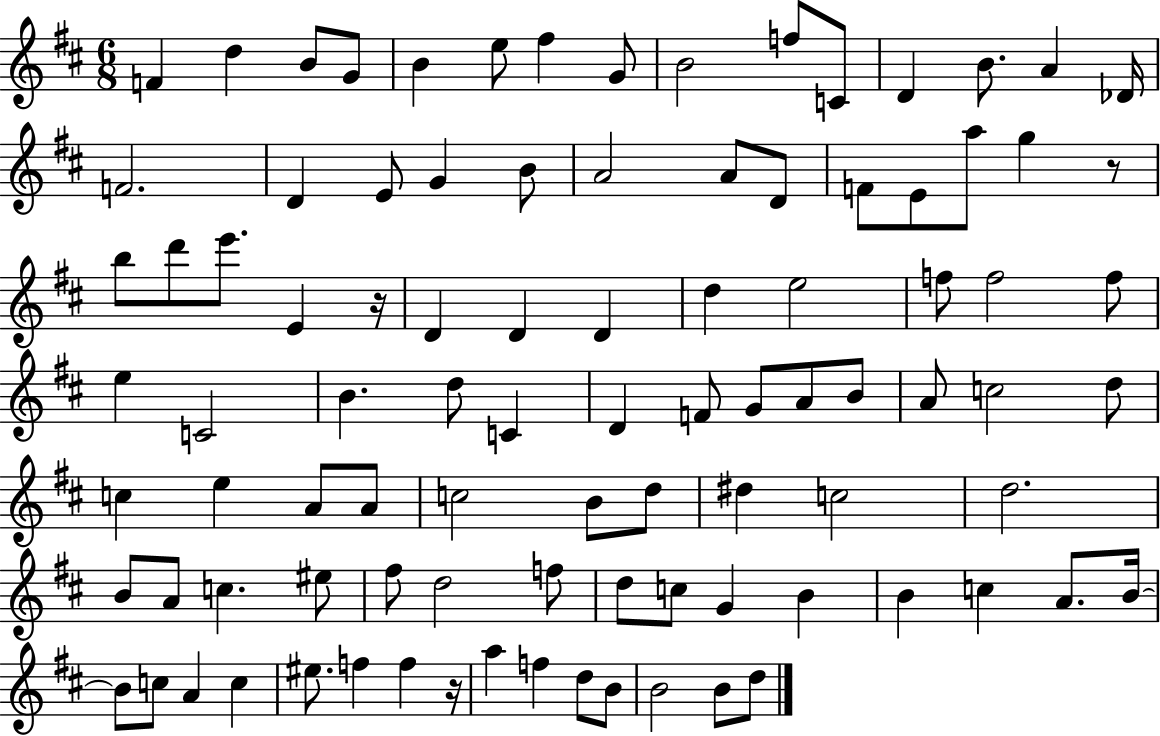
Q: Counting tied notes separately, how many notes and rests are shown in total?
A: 94